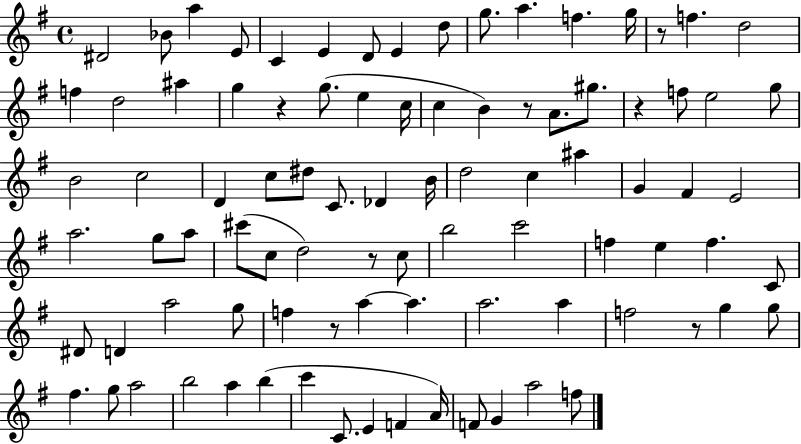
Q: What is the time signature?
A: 4/4